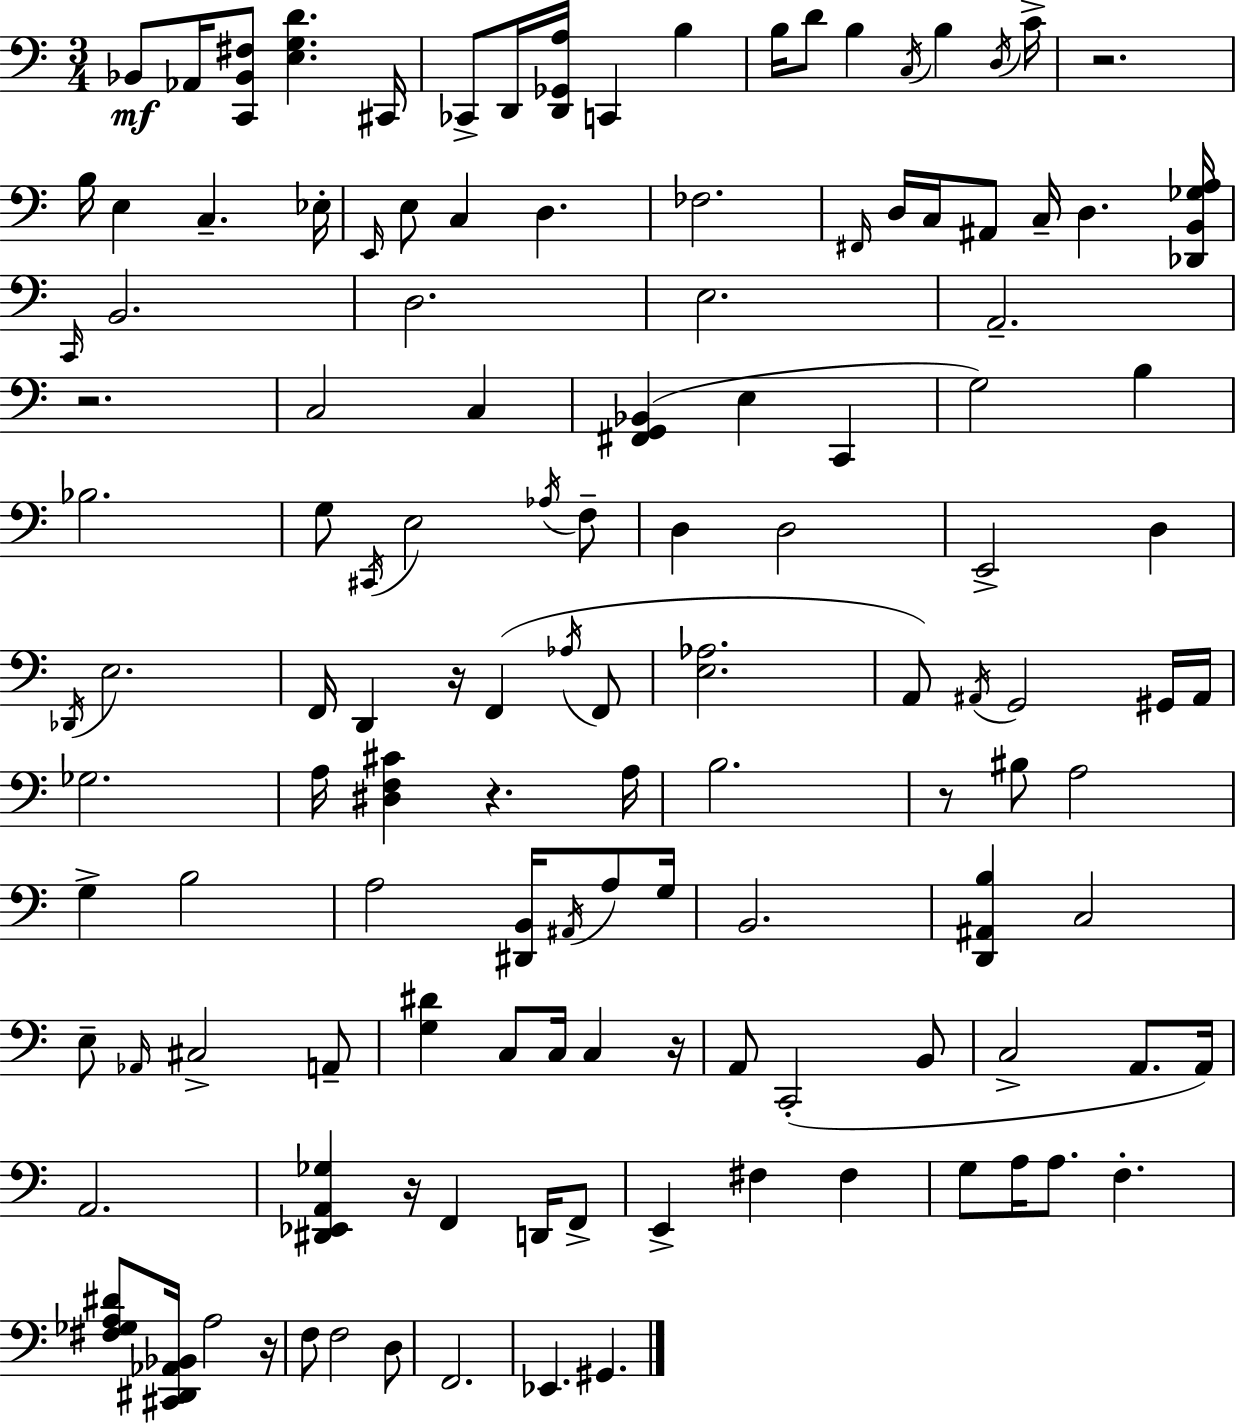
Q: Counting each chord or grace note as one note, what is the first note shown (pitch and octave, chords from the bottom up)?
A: Bb2